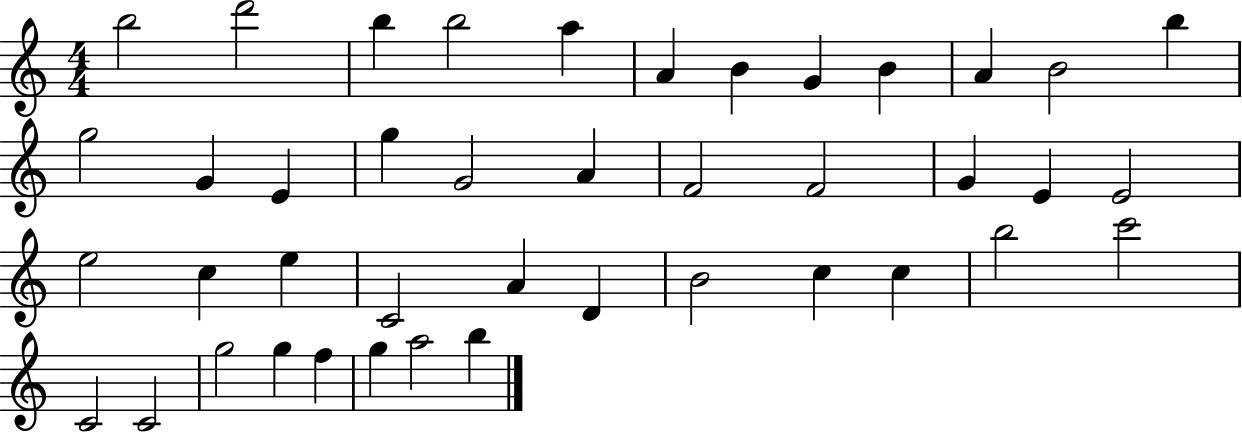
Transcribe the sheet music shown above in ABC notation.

X:1
T:
M:4/4
L:1/8
K:C
b4 d'4 | b2 b4 a2 | A2 B2 G2 B2 | A2 B4 b2 |
g4 G2 E2 | g2 G4 A2 | F4 F4 | G2 E2 E4 |
e4 c2 e2 | C4 A2 D2 | B4 c2 c2 | b4 c'4 |
C4 C4 | g4 g2 f2 | g2 a4 b2 |]